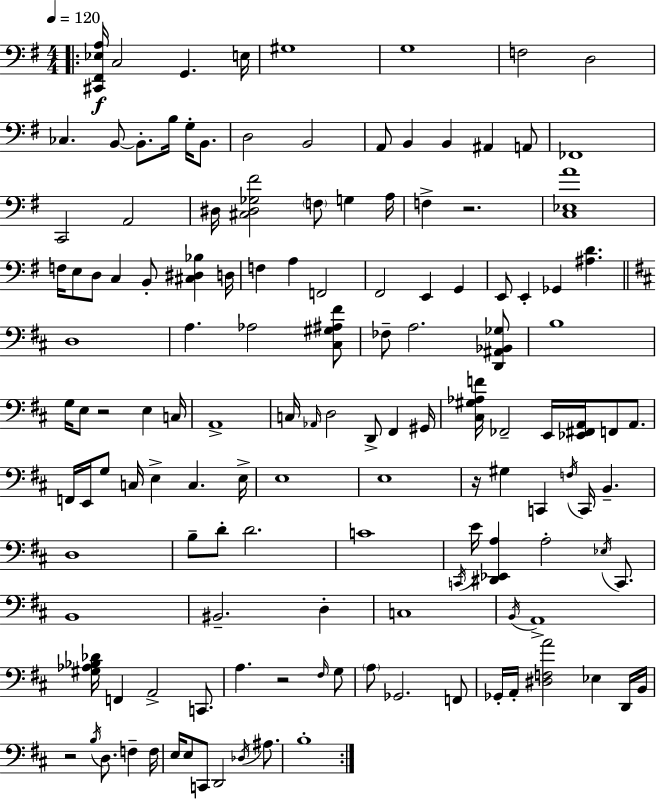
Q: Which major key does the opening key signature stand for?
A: G major